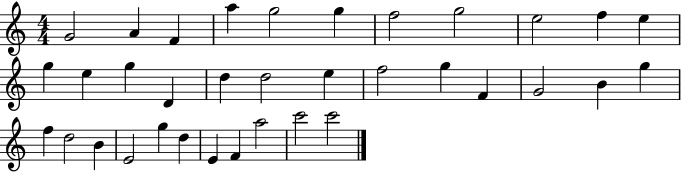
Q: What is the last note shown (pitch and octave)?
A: C6